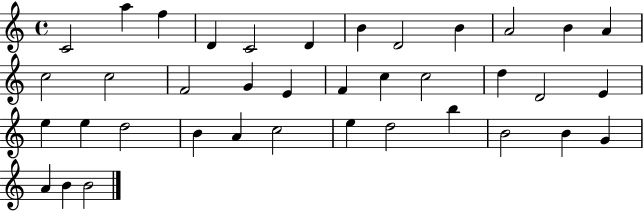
C4/h A5/q F5/q D4/q C4/h D4/q B4/q D4/h B4/q A4/h B4/q A4/q C5/h C5/h F4/h G4/q E4/q F4/q C5/q C5/h D5/q D4/h E4/q E5/q E5/q D5/h B4/q A4/q C5/h E5/q D5/h B5/q B4/h B4/q G4/q A4/q B4/q B4/h